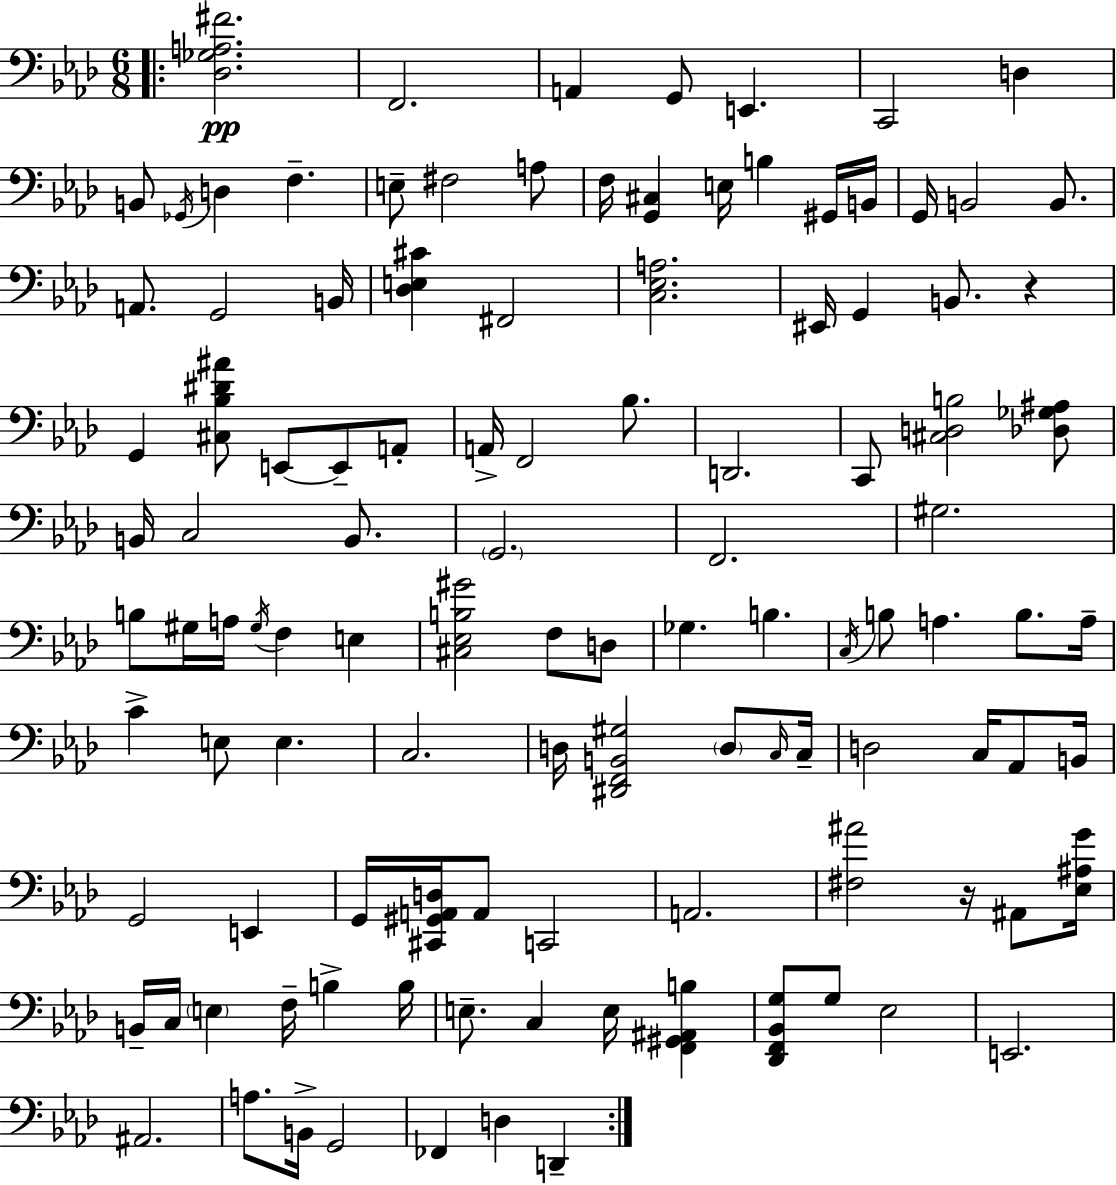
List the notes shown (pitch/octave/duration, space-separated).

[Db3,Gb3,A3,F#4]/h. F2/h. A2/q G2/e E2/q. C2/h D3/q B2/e {Gb2/s} D3/q F3/q. E3/e F#3/h A3/e F3/s [G2,C#3]/q E3/s B3/q G#2/s B2/s G2/s B2/h B2/e. A2/e. G2/h B2/s [Db3,E3,C#4]/q F#2/h [C3,Eb3,A3]/h. E#2/s G2/q B2/e. R/q G2/q [C#3,Bb3,D#4,A#4]/e E2/e E2/e A2/e A2/s F2/h Bb3/e. D2/h. C2/e [C#3,D3,B3]/h [Db3,Gb3,A#3]/e B2/s C3/h B2/e. G2/h. F2/h. G#3/h. B3/e G#3/s A3/s {G#3/s} F3/q E3/q [C#3,Eb3,B3,G#4]/h F3/e D3/e Gb3/q. B3/q. {C3/s} B3/e A3/q. B3/e. A3/s C4/q E3/e E3/q. C3/h. D3/s [D#2,F2,B2,G#3]/h D3/e {C3/s} C3/s D3/h C3/s Ab2/e B2/s G2/h E2/q G2/s [C#2,G#2,A2,D3]/s A2/e C2/h A2/h. [F#3,A#4]/h R/s A#2/e [Eb3,A#3,G4]/s B2/s C3/s E3/q F3/s B3/q B3/s E3/e. C3/q E3/s [F2,G#2,A#2,B3]/q [Db2,F2,Bb2,G3]/e G3/e Eb3/h E2/h. A#2/h. A3/e. B2/s G2/h Fb2/q D3/q D2/q